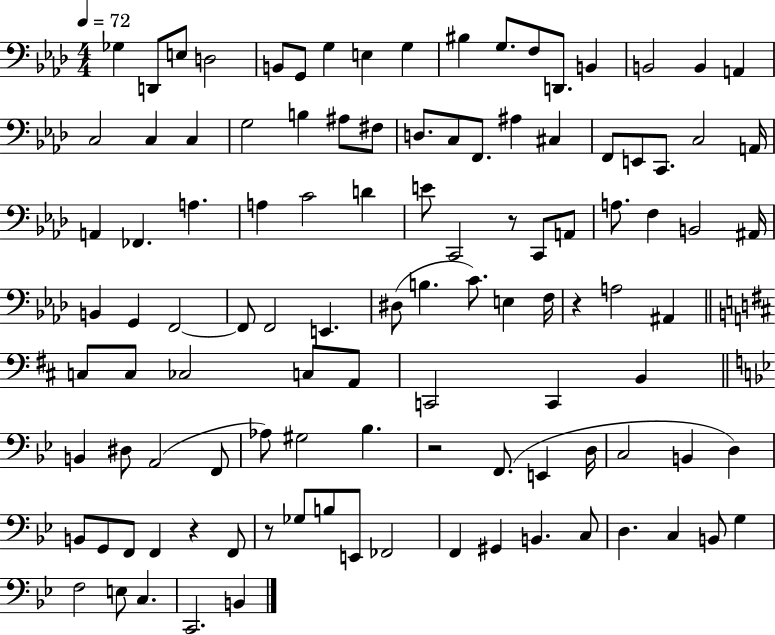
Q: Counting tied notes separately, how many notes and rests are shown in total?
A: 109